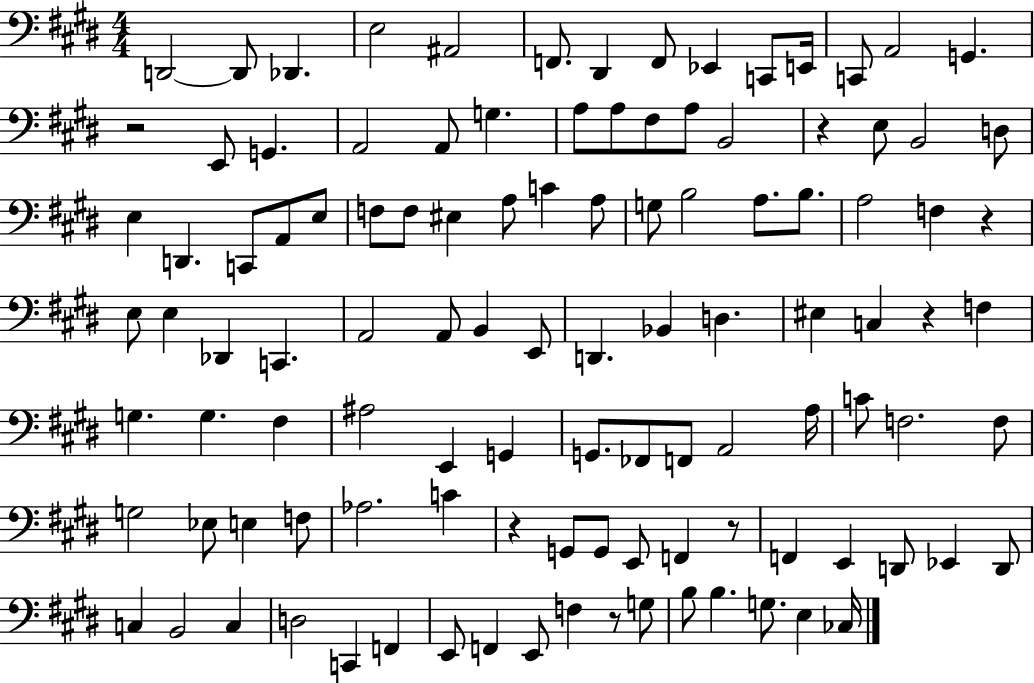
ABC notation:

X:1
T:
M:4/4
L:1/8
K:E clef=bass
=D,,4- =D,, _D,,3 | E,4 ^A,,4 | =F,,3/2 D,,2 =F,, _E,,2 =C,, =E,,/2 | =C,, A,,4 =G,,3 |
z4 E,, =G,,3 | A,,4 A,, =G,3 | A, A, F, A, B,,4 | z2 E, B,,4 =D, |
E,2 =D,,3 =C,, A,, E, | =F, =F, ^E,2 A, =C2 A, | =G, B,4 A,3/2 B,3/2 | A,4 =F,2 z2 |
E, E,2 _D,,2 =C,,3 | A,,4 A,, B,,2 E,, | =D,,3 _B,,2 =D,3 | ^E,2 =C,2 z2 =F,2 |
=G,3 =G,3 F,2 | ^A,4 E,,2 =G,,2 | =G,,3/2 _F,, =F,, A,,4 A,/2 | =C =F,6 =F, |
=G,4 _E, =E,2 =F, | _A,6 =C2 | z2 =G,, =G,, E,, =F,,2 z | =F,,2 E,,2 =D,, _E,,2 =D,, |
=C,2 B,,4 =C,2 | =D,4 =C,,2 =F,,2 | E,, =F,,2 E,, =F,2 z =G, | B, B,3 =G,3/2 E,2 _C,/2 |]